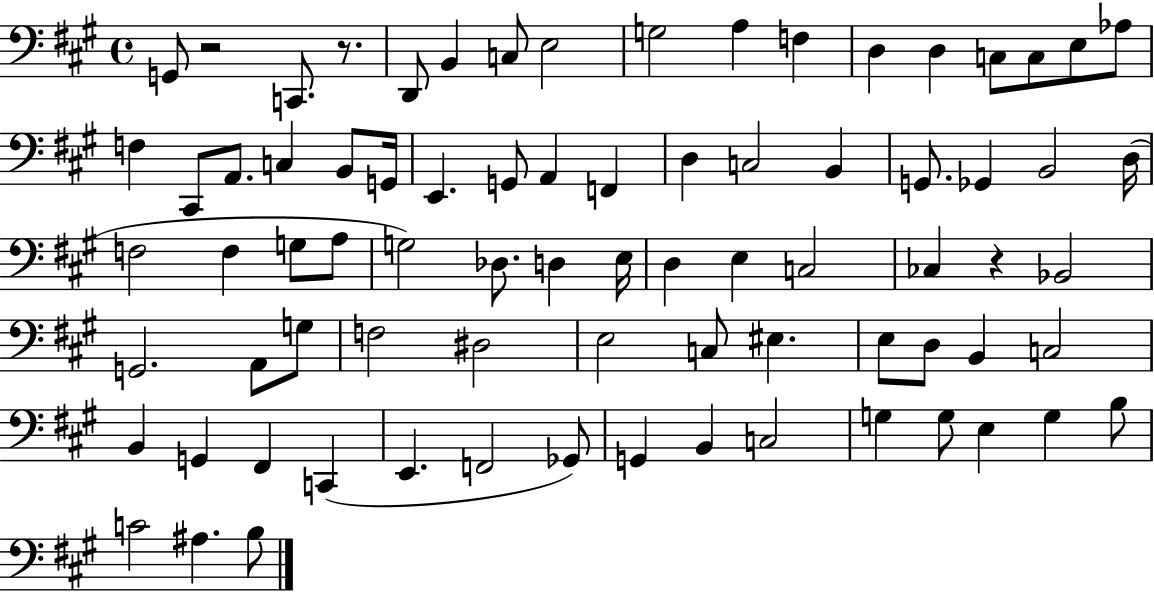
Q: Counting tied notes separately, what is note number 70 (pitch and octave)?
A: E3